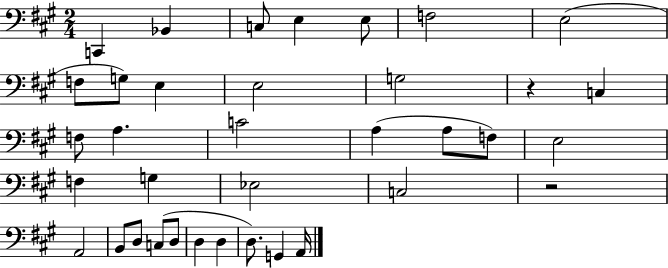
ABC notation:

X:1
T:
M:2/4
L:1/8
K:A clef=bass
=C,,2 _B,,2 | =C, E,2 E, | =F,4 | (E,4 |
=F, =G,) E,2 | E,4 | =G,4 | z2 =C,2 |
=F, A,3 | =C4 | (A,2 A, =F,) | E,4 |
=F,2 =G,2 | _E,4 | =C,4 | z4 |
A,,4 | B,, D, (=C, D, | D,2 D,2 | D,3/2) =G,,2 A,,/2 |]